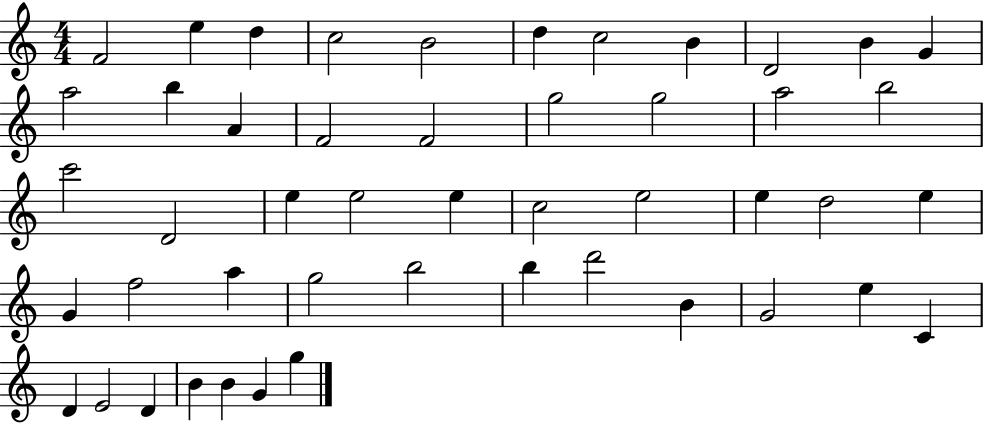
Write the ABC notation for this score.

X:1
T:
M:4/4
L:1/8
K:C
F4 e2 d2 | c4 B4 | d2 c4 B2 | D4 B2 G2 |
a4 b2 A2 | F4 F4 | g4 g4 | a4 b4 |
c'4 D4 | e2 e4 e2 | c4 e4 | e2 d4 e2 |
G2 f4 a2 | g4 b4 | b2 d'4 B2 | G4 e2 C2 |
D2 E4 D2 | B2 B2 G2 g2 |]